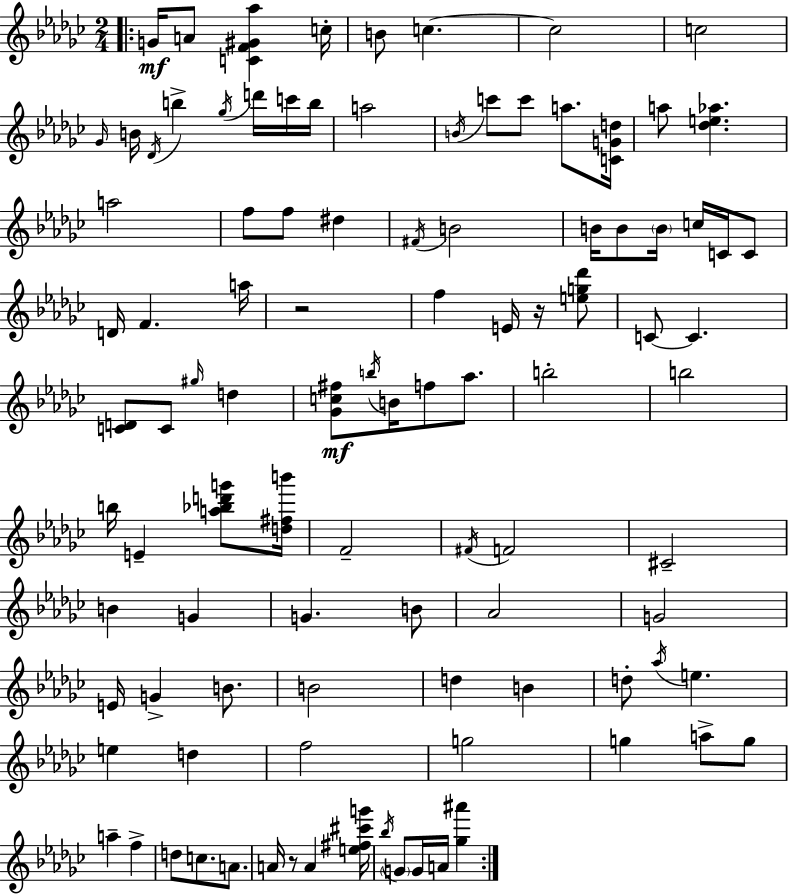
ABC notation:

X:1
T:
M:2/4
L:1/8
K:Ebm
|: !mf!=G/2 =A [=CF^G_a]2 .=c/2 | =B =c3- | =c4 | =c4 |
{G/2} =B/2 {/D/2} !accent!=b2 {/g/2} =d'/2 =c'/2 =b/2 | =a4 | {/=B/2} =c' =c' =a3/2 [=C=G=d]/2 | =a [d=e_a]3 |
=a4 | f f ^d2 | {/^F/2} =B4 | =B/2 =B =B/2 =c/2 =C/2 =C |
=D/2 F3 =a/2 | z4 | f2 =E/2 z/2 [=e=gd'] | =C- =C3 |
[=C=D] =C {^g/2} =d2 | !mf![G=c^f] {/=b/2} =B/2 =f a3/2 | .=b4 | =b4 |
=b/2 !tenuto!=E2 [=a_b=d'=g'] [=d^f=b']/2 | !tenuto!F4 | {/^F/2} =F4 | !tenuto!^C4 |
=B2 =G2 | =G3 =B | A4 | =G4 |
=E/2 !accent!=G2 =B3/2 | =B4 | =d2 =B2 | .=d {/a/2} =e3 |
=e2 =d2 | f4 | =g4 | =g2 !accent!=a =g |
!tenuto!=a2 !accent!f2 | =d =c3/2 =A3/2 | =A/2 z =A2 [=e^f^c'=g']/2 | {/b/2} =G =G/2 =A/2 [_g^a']2 :|